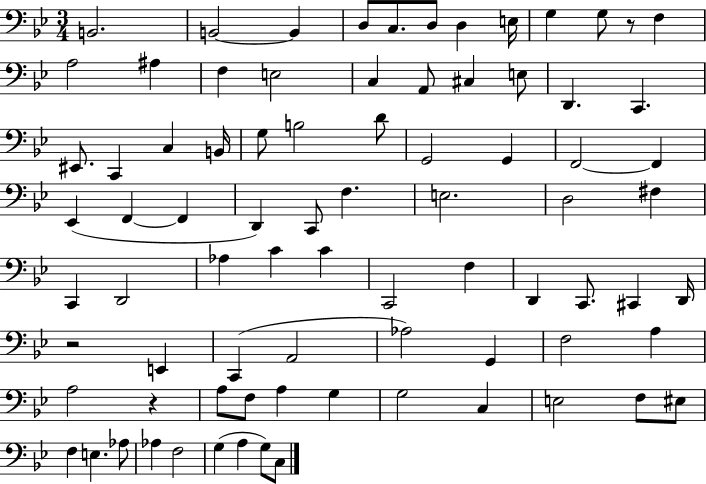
B2/h. B2/h B2/q D3/e C3/e. D3/e D3/q E3/s G3/q G3/e R/e F3/q A3/h A#3/q F3/q E3/h C3/q A2/e C#3/q E3/e D2/q. C2/q. E#2/e. C2/q C3/q B2/s G3/e B3/h D4/e G2/h G2/q F2/h F2/q Eb2/q F2/q F2/q D2/q C2/e F3/q. E3/h. D3/h F#3/q C2/q D2/h Ab3/q C4/q C4/q C2/h F3/q D2/q C2/e. C#2/q D2/s R/h E2/q C2/q A2/h Ab3/h G2/q F3/h A3/q A3/h R/q A3/e F3/e A3/q G3/q G3/h C3/q E3/h F3/e E#3/e F3/q E3/q. Ab3/e Ab3/q F3/h G3/q A3/q G3/e C3/e